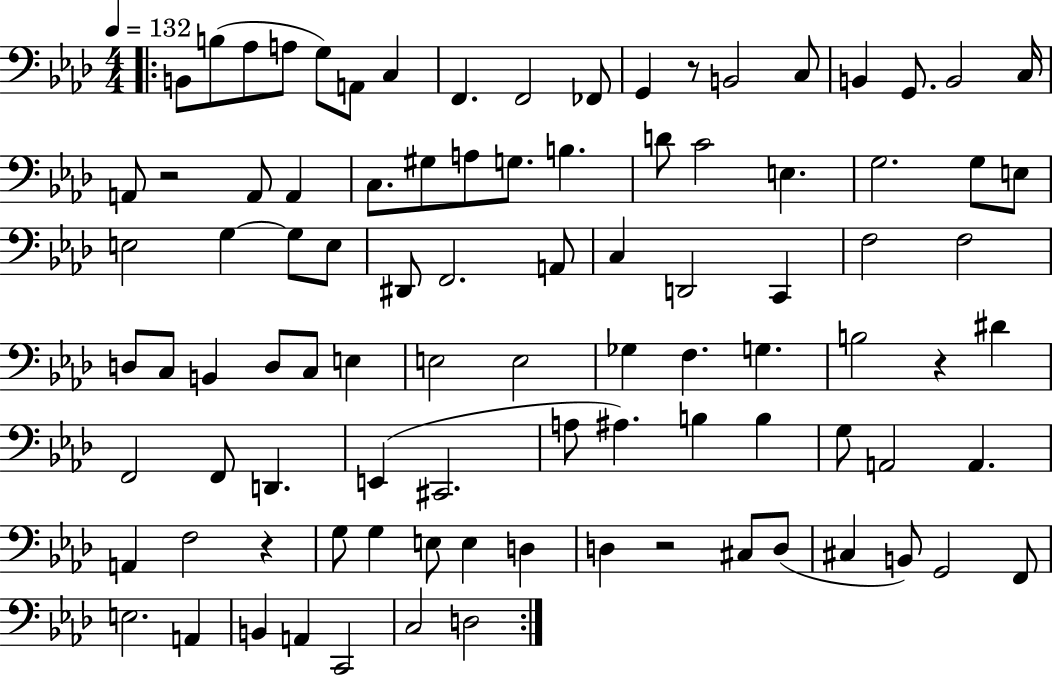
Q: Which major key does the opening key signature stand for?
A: Ab major